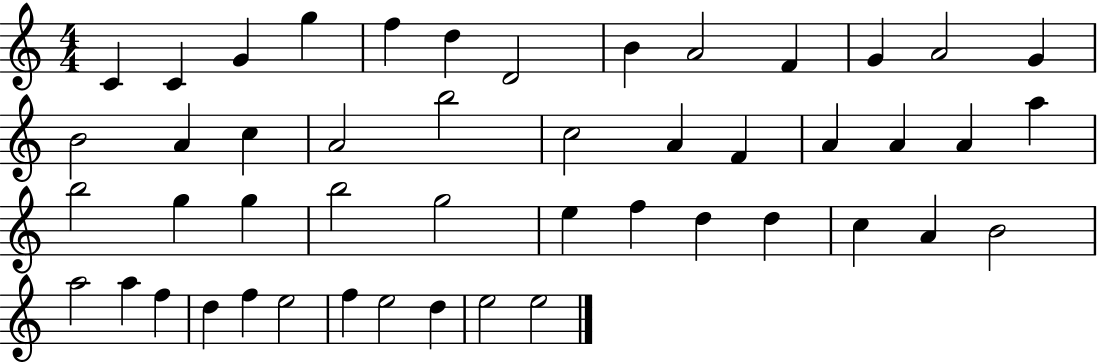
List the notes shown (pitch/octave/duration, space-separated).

C4/q C4/q G4/q G5/q F5/q D5/q D4/h B4/q A4/h F4/q G4/q A4/h G4/q B4/h A4/q C5/q A4/h B5/h C5/h A4/q F4/q A4/q A4/q A4/q A5/q B5/h G5/q G5/q B5/h G5/h E5/q F5/q D5/q D5/q C5/q A4/q B4/h A5/h A5/q F5/q D5/q F5/q E5/h F5/q E5/h D5/q E5/h E5/h